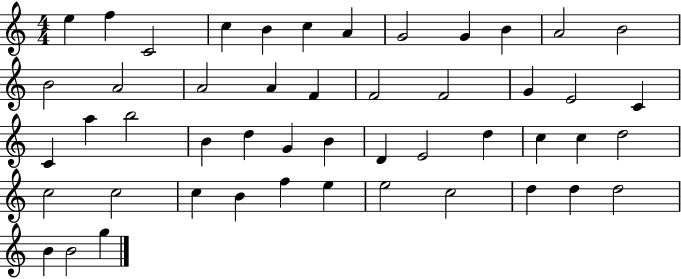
X:1
T:
M:4/4
L:1/8
K:C
e2 f2 C4 | c2 B2 c2 A2 | G4 G2 B2 | A4 B4 |
B4 A4 | A4 A2 F2 | F4 F4 | G2 E4 C2 |
C2 a2 b4 | B2 d2 G2 B2 | D2 E4 d2 | c2 c2 d4 |
c4 c4 | c2 B2 f2 e2 | e4 c4 | d2 d2 d4 |
B2 B4 g2 |]